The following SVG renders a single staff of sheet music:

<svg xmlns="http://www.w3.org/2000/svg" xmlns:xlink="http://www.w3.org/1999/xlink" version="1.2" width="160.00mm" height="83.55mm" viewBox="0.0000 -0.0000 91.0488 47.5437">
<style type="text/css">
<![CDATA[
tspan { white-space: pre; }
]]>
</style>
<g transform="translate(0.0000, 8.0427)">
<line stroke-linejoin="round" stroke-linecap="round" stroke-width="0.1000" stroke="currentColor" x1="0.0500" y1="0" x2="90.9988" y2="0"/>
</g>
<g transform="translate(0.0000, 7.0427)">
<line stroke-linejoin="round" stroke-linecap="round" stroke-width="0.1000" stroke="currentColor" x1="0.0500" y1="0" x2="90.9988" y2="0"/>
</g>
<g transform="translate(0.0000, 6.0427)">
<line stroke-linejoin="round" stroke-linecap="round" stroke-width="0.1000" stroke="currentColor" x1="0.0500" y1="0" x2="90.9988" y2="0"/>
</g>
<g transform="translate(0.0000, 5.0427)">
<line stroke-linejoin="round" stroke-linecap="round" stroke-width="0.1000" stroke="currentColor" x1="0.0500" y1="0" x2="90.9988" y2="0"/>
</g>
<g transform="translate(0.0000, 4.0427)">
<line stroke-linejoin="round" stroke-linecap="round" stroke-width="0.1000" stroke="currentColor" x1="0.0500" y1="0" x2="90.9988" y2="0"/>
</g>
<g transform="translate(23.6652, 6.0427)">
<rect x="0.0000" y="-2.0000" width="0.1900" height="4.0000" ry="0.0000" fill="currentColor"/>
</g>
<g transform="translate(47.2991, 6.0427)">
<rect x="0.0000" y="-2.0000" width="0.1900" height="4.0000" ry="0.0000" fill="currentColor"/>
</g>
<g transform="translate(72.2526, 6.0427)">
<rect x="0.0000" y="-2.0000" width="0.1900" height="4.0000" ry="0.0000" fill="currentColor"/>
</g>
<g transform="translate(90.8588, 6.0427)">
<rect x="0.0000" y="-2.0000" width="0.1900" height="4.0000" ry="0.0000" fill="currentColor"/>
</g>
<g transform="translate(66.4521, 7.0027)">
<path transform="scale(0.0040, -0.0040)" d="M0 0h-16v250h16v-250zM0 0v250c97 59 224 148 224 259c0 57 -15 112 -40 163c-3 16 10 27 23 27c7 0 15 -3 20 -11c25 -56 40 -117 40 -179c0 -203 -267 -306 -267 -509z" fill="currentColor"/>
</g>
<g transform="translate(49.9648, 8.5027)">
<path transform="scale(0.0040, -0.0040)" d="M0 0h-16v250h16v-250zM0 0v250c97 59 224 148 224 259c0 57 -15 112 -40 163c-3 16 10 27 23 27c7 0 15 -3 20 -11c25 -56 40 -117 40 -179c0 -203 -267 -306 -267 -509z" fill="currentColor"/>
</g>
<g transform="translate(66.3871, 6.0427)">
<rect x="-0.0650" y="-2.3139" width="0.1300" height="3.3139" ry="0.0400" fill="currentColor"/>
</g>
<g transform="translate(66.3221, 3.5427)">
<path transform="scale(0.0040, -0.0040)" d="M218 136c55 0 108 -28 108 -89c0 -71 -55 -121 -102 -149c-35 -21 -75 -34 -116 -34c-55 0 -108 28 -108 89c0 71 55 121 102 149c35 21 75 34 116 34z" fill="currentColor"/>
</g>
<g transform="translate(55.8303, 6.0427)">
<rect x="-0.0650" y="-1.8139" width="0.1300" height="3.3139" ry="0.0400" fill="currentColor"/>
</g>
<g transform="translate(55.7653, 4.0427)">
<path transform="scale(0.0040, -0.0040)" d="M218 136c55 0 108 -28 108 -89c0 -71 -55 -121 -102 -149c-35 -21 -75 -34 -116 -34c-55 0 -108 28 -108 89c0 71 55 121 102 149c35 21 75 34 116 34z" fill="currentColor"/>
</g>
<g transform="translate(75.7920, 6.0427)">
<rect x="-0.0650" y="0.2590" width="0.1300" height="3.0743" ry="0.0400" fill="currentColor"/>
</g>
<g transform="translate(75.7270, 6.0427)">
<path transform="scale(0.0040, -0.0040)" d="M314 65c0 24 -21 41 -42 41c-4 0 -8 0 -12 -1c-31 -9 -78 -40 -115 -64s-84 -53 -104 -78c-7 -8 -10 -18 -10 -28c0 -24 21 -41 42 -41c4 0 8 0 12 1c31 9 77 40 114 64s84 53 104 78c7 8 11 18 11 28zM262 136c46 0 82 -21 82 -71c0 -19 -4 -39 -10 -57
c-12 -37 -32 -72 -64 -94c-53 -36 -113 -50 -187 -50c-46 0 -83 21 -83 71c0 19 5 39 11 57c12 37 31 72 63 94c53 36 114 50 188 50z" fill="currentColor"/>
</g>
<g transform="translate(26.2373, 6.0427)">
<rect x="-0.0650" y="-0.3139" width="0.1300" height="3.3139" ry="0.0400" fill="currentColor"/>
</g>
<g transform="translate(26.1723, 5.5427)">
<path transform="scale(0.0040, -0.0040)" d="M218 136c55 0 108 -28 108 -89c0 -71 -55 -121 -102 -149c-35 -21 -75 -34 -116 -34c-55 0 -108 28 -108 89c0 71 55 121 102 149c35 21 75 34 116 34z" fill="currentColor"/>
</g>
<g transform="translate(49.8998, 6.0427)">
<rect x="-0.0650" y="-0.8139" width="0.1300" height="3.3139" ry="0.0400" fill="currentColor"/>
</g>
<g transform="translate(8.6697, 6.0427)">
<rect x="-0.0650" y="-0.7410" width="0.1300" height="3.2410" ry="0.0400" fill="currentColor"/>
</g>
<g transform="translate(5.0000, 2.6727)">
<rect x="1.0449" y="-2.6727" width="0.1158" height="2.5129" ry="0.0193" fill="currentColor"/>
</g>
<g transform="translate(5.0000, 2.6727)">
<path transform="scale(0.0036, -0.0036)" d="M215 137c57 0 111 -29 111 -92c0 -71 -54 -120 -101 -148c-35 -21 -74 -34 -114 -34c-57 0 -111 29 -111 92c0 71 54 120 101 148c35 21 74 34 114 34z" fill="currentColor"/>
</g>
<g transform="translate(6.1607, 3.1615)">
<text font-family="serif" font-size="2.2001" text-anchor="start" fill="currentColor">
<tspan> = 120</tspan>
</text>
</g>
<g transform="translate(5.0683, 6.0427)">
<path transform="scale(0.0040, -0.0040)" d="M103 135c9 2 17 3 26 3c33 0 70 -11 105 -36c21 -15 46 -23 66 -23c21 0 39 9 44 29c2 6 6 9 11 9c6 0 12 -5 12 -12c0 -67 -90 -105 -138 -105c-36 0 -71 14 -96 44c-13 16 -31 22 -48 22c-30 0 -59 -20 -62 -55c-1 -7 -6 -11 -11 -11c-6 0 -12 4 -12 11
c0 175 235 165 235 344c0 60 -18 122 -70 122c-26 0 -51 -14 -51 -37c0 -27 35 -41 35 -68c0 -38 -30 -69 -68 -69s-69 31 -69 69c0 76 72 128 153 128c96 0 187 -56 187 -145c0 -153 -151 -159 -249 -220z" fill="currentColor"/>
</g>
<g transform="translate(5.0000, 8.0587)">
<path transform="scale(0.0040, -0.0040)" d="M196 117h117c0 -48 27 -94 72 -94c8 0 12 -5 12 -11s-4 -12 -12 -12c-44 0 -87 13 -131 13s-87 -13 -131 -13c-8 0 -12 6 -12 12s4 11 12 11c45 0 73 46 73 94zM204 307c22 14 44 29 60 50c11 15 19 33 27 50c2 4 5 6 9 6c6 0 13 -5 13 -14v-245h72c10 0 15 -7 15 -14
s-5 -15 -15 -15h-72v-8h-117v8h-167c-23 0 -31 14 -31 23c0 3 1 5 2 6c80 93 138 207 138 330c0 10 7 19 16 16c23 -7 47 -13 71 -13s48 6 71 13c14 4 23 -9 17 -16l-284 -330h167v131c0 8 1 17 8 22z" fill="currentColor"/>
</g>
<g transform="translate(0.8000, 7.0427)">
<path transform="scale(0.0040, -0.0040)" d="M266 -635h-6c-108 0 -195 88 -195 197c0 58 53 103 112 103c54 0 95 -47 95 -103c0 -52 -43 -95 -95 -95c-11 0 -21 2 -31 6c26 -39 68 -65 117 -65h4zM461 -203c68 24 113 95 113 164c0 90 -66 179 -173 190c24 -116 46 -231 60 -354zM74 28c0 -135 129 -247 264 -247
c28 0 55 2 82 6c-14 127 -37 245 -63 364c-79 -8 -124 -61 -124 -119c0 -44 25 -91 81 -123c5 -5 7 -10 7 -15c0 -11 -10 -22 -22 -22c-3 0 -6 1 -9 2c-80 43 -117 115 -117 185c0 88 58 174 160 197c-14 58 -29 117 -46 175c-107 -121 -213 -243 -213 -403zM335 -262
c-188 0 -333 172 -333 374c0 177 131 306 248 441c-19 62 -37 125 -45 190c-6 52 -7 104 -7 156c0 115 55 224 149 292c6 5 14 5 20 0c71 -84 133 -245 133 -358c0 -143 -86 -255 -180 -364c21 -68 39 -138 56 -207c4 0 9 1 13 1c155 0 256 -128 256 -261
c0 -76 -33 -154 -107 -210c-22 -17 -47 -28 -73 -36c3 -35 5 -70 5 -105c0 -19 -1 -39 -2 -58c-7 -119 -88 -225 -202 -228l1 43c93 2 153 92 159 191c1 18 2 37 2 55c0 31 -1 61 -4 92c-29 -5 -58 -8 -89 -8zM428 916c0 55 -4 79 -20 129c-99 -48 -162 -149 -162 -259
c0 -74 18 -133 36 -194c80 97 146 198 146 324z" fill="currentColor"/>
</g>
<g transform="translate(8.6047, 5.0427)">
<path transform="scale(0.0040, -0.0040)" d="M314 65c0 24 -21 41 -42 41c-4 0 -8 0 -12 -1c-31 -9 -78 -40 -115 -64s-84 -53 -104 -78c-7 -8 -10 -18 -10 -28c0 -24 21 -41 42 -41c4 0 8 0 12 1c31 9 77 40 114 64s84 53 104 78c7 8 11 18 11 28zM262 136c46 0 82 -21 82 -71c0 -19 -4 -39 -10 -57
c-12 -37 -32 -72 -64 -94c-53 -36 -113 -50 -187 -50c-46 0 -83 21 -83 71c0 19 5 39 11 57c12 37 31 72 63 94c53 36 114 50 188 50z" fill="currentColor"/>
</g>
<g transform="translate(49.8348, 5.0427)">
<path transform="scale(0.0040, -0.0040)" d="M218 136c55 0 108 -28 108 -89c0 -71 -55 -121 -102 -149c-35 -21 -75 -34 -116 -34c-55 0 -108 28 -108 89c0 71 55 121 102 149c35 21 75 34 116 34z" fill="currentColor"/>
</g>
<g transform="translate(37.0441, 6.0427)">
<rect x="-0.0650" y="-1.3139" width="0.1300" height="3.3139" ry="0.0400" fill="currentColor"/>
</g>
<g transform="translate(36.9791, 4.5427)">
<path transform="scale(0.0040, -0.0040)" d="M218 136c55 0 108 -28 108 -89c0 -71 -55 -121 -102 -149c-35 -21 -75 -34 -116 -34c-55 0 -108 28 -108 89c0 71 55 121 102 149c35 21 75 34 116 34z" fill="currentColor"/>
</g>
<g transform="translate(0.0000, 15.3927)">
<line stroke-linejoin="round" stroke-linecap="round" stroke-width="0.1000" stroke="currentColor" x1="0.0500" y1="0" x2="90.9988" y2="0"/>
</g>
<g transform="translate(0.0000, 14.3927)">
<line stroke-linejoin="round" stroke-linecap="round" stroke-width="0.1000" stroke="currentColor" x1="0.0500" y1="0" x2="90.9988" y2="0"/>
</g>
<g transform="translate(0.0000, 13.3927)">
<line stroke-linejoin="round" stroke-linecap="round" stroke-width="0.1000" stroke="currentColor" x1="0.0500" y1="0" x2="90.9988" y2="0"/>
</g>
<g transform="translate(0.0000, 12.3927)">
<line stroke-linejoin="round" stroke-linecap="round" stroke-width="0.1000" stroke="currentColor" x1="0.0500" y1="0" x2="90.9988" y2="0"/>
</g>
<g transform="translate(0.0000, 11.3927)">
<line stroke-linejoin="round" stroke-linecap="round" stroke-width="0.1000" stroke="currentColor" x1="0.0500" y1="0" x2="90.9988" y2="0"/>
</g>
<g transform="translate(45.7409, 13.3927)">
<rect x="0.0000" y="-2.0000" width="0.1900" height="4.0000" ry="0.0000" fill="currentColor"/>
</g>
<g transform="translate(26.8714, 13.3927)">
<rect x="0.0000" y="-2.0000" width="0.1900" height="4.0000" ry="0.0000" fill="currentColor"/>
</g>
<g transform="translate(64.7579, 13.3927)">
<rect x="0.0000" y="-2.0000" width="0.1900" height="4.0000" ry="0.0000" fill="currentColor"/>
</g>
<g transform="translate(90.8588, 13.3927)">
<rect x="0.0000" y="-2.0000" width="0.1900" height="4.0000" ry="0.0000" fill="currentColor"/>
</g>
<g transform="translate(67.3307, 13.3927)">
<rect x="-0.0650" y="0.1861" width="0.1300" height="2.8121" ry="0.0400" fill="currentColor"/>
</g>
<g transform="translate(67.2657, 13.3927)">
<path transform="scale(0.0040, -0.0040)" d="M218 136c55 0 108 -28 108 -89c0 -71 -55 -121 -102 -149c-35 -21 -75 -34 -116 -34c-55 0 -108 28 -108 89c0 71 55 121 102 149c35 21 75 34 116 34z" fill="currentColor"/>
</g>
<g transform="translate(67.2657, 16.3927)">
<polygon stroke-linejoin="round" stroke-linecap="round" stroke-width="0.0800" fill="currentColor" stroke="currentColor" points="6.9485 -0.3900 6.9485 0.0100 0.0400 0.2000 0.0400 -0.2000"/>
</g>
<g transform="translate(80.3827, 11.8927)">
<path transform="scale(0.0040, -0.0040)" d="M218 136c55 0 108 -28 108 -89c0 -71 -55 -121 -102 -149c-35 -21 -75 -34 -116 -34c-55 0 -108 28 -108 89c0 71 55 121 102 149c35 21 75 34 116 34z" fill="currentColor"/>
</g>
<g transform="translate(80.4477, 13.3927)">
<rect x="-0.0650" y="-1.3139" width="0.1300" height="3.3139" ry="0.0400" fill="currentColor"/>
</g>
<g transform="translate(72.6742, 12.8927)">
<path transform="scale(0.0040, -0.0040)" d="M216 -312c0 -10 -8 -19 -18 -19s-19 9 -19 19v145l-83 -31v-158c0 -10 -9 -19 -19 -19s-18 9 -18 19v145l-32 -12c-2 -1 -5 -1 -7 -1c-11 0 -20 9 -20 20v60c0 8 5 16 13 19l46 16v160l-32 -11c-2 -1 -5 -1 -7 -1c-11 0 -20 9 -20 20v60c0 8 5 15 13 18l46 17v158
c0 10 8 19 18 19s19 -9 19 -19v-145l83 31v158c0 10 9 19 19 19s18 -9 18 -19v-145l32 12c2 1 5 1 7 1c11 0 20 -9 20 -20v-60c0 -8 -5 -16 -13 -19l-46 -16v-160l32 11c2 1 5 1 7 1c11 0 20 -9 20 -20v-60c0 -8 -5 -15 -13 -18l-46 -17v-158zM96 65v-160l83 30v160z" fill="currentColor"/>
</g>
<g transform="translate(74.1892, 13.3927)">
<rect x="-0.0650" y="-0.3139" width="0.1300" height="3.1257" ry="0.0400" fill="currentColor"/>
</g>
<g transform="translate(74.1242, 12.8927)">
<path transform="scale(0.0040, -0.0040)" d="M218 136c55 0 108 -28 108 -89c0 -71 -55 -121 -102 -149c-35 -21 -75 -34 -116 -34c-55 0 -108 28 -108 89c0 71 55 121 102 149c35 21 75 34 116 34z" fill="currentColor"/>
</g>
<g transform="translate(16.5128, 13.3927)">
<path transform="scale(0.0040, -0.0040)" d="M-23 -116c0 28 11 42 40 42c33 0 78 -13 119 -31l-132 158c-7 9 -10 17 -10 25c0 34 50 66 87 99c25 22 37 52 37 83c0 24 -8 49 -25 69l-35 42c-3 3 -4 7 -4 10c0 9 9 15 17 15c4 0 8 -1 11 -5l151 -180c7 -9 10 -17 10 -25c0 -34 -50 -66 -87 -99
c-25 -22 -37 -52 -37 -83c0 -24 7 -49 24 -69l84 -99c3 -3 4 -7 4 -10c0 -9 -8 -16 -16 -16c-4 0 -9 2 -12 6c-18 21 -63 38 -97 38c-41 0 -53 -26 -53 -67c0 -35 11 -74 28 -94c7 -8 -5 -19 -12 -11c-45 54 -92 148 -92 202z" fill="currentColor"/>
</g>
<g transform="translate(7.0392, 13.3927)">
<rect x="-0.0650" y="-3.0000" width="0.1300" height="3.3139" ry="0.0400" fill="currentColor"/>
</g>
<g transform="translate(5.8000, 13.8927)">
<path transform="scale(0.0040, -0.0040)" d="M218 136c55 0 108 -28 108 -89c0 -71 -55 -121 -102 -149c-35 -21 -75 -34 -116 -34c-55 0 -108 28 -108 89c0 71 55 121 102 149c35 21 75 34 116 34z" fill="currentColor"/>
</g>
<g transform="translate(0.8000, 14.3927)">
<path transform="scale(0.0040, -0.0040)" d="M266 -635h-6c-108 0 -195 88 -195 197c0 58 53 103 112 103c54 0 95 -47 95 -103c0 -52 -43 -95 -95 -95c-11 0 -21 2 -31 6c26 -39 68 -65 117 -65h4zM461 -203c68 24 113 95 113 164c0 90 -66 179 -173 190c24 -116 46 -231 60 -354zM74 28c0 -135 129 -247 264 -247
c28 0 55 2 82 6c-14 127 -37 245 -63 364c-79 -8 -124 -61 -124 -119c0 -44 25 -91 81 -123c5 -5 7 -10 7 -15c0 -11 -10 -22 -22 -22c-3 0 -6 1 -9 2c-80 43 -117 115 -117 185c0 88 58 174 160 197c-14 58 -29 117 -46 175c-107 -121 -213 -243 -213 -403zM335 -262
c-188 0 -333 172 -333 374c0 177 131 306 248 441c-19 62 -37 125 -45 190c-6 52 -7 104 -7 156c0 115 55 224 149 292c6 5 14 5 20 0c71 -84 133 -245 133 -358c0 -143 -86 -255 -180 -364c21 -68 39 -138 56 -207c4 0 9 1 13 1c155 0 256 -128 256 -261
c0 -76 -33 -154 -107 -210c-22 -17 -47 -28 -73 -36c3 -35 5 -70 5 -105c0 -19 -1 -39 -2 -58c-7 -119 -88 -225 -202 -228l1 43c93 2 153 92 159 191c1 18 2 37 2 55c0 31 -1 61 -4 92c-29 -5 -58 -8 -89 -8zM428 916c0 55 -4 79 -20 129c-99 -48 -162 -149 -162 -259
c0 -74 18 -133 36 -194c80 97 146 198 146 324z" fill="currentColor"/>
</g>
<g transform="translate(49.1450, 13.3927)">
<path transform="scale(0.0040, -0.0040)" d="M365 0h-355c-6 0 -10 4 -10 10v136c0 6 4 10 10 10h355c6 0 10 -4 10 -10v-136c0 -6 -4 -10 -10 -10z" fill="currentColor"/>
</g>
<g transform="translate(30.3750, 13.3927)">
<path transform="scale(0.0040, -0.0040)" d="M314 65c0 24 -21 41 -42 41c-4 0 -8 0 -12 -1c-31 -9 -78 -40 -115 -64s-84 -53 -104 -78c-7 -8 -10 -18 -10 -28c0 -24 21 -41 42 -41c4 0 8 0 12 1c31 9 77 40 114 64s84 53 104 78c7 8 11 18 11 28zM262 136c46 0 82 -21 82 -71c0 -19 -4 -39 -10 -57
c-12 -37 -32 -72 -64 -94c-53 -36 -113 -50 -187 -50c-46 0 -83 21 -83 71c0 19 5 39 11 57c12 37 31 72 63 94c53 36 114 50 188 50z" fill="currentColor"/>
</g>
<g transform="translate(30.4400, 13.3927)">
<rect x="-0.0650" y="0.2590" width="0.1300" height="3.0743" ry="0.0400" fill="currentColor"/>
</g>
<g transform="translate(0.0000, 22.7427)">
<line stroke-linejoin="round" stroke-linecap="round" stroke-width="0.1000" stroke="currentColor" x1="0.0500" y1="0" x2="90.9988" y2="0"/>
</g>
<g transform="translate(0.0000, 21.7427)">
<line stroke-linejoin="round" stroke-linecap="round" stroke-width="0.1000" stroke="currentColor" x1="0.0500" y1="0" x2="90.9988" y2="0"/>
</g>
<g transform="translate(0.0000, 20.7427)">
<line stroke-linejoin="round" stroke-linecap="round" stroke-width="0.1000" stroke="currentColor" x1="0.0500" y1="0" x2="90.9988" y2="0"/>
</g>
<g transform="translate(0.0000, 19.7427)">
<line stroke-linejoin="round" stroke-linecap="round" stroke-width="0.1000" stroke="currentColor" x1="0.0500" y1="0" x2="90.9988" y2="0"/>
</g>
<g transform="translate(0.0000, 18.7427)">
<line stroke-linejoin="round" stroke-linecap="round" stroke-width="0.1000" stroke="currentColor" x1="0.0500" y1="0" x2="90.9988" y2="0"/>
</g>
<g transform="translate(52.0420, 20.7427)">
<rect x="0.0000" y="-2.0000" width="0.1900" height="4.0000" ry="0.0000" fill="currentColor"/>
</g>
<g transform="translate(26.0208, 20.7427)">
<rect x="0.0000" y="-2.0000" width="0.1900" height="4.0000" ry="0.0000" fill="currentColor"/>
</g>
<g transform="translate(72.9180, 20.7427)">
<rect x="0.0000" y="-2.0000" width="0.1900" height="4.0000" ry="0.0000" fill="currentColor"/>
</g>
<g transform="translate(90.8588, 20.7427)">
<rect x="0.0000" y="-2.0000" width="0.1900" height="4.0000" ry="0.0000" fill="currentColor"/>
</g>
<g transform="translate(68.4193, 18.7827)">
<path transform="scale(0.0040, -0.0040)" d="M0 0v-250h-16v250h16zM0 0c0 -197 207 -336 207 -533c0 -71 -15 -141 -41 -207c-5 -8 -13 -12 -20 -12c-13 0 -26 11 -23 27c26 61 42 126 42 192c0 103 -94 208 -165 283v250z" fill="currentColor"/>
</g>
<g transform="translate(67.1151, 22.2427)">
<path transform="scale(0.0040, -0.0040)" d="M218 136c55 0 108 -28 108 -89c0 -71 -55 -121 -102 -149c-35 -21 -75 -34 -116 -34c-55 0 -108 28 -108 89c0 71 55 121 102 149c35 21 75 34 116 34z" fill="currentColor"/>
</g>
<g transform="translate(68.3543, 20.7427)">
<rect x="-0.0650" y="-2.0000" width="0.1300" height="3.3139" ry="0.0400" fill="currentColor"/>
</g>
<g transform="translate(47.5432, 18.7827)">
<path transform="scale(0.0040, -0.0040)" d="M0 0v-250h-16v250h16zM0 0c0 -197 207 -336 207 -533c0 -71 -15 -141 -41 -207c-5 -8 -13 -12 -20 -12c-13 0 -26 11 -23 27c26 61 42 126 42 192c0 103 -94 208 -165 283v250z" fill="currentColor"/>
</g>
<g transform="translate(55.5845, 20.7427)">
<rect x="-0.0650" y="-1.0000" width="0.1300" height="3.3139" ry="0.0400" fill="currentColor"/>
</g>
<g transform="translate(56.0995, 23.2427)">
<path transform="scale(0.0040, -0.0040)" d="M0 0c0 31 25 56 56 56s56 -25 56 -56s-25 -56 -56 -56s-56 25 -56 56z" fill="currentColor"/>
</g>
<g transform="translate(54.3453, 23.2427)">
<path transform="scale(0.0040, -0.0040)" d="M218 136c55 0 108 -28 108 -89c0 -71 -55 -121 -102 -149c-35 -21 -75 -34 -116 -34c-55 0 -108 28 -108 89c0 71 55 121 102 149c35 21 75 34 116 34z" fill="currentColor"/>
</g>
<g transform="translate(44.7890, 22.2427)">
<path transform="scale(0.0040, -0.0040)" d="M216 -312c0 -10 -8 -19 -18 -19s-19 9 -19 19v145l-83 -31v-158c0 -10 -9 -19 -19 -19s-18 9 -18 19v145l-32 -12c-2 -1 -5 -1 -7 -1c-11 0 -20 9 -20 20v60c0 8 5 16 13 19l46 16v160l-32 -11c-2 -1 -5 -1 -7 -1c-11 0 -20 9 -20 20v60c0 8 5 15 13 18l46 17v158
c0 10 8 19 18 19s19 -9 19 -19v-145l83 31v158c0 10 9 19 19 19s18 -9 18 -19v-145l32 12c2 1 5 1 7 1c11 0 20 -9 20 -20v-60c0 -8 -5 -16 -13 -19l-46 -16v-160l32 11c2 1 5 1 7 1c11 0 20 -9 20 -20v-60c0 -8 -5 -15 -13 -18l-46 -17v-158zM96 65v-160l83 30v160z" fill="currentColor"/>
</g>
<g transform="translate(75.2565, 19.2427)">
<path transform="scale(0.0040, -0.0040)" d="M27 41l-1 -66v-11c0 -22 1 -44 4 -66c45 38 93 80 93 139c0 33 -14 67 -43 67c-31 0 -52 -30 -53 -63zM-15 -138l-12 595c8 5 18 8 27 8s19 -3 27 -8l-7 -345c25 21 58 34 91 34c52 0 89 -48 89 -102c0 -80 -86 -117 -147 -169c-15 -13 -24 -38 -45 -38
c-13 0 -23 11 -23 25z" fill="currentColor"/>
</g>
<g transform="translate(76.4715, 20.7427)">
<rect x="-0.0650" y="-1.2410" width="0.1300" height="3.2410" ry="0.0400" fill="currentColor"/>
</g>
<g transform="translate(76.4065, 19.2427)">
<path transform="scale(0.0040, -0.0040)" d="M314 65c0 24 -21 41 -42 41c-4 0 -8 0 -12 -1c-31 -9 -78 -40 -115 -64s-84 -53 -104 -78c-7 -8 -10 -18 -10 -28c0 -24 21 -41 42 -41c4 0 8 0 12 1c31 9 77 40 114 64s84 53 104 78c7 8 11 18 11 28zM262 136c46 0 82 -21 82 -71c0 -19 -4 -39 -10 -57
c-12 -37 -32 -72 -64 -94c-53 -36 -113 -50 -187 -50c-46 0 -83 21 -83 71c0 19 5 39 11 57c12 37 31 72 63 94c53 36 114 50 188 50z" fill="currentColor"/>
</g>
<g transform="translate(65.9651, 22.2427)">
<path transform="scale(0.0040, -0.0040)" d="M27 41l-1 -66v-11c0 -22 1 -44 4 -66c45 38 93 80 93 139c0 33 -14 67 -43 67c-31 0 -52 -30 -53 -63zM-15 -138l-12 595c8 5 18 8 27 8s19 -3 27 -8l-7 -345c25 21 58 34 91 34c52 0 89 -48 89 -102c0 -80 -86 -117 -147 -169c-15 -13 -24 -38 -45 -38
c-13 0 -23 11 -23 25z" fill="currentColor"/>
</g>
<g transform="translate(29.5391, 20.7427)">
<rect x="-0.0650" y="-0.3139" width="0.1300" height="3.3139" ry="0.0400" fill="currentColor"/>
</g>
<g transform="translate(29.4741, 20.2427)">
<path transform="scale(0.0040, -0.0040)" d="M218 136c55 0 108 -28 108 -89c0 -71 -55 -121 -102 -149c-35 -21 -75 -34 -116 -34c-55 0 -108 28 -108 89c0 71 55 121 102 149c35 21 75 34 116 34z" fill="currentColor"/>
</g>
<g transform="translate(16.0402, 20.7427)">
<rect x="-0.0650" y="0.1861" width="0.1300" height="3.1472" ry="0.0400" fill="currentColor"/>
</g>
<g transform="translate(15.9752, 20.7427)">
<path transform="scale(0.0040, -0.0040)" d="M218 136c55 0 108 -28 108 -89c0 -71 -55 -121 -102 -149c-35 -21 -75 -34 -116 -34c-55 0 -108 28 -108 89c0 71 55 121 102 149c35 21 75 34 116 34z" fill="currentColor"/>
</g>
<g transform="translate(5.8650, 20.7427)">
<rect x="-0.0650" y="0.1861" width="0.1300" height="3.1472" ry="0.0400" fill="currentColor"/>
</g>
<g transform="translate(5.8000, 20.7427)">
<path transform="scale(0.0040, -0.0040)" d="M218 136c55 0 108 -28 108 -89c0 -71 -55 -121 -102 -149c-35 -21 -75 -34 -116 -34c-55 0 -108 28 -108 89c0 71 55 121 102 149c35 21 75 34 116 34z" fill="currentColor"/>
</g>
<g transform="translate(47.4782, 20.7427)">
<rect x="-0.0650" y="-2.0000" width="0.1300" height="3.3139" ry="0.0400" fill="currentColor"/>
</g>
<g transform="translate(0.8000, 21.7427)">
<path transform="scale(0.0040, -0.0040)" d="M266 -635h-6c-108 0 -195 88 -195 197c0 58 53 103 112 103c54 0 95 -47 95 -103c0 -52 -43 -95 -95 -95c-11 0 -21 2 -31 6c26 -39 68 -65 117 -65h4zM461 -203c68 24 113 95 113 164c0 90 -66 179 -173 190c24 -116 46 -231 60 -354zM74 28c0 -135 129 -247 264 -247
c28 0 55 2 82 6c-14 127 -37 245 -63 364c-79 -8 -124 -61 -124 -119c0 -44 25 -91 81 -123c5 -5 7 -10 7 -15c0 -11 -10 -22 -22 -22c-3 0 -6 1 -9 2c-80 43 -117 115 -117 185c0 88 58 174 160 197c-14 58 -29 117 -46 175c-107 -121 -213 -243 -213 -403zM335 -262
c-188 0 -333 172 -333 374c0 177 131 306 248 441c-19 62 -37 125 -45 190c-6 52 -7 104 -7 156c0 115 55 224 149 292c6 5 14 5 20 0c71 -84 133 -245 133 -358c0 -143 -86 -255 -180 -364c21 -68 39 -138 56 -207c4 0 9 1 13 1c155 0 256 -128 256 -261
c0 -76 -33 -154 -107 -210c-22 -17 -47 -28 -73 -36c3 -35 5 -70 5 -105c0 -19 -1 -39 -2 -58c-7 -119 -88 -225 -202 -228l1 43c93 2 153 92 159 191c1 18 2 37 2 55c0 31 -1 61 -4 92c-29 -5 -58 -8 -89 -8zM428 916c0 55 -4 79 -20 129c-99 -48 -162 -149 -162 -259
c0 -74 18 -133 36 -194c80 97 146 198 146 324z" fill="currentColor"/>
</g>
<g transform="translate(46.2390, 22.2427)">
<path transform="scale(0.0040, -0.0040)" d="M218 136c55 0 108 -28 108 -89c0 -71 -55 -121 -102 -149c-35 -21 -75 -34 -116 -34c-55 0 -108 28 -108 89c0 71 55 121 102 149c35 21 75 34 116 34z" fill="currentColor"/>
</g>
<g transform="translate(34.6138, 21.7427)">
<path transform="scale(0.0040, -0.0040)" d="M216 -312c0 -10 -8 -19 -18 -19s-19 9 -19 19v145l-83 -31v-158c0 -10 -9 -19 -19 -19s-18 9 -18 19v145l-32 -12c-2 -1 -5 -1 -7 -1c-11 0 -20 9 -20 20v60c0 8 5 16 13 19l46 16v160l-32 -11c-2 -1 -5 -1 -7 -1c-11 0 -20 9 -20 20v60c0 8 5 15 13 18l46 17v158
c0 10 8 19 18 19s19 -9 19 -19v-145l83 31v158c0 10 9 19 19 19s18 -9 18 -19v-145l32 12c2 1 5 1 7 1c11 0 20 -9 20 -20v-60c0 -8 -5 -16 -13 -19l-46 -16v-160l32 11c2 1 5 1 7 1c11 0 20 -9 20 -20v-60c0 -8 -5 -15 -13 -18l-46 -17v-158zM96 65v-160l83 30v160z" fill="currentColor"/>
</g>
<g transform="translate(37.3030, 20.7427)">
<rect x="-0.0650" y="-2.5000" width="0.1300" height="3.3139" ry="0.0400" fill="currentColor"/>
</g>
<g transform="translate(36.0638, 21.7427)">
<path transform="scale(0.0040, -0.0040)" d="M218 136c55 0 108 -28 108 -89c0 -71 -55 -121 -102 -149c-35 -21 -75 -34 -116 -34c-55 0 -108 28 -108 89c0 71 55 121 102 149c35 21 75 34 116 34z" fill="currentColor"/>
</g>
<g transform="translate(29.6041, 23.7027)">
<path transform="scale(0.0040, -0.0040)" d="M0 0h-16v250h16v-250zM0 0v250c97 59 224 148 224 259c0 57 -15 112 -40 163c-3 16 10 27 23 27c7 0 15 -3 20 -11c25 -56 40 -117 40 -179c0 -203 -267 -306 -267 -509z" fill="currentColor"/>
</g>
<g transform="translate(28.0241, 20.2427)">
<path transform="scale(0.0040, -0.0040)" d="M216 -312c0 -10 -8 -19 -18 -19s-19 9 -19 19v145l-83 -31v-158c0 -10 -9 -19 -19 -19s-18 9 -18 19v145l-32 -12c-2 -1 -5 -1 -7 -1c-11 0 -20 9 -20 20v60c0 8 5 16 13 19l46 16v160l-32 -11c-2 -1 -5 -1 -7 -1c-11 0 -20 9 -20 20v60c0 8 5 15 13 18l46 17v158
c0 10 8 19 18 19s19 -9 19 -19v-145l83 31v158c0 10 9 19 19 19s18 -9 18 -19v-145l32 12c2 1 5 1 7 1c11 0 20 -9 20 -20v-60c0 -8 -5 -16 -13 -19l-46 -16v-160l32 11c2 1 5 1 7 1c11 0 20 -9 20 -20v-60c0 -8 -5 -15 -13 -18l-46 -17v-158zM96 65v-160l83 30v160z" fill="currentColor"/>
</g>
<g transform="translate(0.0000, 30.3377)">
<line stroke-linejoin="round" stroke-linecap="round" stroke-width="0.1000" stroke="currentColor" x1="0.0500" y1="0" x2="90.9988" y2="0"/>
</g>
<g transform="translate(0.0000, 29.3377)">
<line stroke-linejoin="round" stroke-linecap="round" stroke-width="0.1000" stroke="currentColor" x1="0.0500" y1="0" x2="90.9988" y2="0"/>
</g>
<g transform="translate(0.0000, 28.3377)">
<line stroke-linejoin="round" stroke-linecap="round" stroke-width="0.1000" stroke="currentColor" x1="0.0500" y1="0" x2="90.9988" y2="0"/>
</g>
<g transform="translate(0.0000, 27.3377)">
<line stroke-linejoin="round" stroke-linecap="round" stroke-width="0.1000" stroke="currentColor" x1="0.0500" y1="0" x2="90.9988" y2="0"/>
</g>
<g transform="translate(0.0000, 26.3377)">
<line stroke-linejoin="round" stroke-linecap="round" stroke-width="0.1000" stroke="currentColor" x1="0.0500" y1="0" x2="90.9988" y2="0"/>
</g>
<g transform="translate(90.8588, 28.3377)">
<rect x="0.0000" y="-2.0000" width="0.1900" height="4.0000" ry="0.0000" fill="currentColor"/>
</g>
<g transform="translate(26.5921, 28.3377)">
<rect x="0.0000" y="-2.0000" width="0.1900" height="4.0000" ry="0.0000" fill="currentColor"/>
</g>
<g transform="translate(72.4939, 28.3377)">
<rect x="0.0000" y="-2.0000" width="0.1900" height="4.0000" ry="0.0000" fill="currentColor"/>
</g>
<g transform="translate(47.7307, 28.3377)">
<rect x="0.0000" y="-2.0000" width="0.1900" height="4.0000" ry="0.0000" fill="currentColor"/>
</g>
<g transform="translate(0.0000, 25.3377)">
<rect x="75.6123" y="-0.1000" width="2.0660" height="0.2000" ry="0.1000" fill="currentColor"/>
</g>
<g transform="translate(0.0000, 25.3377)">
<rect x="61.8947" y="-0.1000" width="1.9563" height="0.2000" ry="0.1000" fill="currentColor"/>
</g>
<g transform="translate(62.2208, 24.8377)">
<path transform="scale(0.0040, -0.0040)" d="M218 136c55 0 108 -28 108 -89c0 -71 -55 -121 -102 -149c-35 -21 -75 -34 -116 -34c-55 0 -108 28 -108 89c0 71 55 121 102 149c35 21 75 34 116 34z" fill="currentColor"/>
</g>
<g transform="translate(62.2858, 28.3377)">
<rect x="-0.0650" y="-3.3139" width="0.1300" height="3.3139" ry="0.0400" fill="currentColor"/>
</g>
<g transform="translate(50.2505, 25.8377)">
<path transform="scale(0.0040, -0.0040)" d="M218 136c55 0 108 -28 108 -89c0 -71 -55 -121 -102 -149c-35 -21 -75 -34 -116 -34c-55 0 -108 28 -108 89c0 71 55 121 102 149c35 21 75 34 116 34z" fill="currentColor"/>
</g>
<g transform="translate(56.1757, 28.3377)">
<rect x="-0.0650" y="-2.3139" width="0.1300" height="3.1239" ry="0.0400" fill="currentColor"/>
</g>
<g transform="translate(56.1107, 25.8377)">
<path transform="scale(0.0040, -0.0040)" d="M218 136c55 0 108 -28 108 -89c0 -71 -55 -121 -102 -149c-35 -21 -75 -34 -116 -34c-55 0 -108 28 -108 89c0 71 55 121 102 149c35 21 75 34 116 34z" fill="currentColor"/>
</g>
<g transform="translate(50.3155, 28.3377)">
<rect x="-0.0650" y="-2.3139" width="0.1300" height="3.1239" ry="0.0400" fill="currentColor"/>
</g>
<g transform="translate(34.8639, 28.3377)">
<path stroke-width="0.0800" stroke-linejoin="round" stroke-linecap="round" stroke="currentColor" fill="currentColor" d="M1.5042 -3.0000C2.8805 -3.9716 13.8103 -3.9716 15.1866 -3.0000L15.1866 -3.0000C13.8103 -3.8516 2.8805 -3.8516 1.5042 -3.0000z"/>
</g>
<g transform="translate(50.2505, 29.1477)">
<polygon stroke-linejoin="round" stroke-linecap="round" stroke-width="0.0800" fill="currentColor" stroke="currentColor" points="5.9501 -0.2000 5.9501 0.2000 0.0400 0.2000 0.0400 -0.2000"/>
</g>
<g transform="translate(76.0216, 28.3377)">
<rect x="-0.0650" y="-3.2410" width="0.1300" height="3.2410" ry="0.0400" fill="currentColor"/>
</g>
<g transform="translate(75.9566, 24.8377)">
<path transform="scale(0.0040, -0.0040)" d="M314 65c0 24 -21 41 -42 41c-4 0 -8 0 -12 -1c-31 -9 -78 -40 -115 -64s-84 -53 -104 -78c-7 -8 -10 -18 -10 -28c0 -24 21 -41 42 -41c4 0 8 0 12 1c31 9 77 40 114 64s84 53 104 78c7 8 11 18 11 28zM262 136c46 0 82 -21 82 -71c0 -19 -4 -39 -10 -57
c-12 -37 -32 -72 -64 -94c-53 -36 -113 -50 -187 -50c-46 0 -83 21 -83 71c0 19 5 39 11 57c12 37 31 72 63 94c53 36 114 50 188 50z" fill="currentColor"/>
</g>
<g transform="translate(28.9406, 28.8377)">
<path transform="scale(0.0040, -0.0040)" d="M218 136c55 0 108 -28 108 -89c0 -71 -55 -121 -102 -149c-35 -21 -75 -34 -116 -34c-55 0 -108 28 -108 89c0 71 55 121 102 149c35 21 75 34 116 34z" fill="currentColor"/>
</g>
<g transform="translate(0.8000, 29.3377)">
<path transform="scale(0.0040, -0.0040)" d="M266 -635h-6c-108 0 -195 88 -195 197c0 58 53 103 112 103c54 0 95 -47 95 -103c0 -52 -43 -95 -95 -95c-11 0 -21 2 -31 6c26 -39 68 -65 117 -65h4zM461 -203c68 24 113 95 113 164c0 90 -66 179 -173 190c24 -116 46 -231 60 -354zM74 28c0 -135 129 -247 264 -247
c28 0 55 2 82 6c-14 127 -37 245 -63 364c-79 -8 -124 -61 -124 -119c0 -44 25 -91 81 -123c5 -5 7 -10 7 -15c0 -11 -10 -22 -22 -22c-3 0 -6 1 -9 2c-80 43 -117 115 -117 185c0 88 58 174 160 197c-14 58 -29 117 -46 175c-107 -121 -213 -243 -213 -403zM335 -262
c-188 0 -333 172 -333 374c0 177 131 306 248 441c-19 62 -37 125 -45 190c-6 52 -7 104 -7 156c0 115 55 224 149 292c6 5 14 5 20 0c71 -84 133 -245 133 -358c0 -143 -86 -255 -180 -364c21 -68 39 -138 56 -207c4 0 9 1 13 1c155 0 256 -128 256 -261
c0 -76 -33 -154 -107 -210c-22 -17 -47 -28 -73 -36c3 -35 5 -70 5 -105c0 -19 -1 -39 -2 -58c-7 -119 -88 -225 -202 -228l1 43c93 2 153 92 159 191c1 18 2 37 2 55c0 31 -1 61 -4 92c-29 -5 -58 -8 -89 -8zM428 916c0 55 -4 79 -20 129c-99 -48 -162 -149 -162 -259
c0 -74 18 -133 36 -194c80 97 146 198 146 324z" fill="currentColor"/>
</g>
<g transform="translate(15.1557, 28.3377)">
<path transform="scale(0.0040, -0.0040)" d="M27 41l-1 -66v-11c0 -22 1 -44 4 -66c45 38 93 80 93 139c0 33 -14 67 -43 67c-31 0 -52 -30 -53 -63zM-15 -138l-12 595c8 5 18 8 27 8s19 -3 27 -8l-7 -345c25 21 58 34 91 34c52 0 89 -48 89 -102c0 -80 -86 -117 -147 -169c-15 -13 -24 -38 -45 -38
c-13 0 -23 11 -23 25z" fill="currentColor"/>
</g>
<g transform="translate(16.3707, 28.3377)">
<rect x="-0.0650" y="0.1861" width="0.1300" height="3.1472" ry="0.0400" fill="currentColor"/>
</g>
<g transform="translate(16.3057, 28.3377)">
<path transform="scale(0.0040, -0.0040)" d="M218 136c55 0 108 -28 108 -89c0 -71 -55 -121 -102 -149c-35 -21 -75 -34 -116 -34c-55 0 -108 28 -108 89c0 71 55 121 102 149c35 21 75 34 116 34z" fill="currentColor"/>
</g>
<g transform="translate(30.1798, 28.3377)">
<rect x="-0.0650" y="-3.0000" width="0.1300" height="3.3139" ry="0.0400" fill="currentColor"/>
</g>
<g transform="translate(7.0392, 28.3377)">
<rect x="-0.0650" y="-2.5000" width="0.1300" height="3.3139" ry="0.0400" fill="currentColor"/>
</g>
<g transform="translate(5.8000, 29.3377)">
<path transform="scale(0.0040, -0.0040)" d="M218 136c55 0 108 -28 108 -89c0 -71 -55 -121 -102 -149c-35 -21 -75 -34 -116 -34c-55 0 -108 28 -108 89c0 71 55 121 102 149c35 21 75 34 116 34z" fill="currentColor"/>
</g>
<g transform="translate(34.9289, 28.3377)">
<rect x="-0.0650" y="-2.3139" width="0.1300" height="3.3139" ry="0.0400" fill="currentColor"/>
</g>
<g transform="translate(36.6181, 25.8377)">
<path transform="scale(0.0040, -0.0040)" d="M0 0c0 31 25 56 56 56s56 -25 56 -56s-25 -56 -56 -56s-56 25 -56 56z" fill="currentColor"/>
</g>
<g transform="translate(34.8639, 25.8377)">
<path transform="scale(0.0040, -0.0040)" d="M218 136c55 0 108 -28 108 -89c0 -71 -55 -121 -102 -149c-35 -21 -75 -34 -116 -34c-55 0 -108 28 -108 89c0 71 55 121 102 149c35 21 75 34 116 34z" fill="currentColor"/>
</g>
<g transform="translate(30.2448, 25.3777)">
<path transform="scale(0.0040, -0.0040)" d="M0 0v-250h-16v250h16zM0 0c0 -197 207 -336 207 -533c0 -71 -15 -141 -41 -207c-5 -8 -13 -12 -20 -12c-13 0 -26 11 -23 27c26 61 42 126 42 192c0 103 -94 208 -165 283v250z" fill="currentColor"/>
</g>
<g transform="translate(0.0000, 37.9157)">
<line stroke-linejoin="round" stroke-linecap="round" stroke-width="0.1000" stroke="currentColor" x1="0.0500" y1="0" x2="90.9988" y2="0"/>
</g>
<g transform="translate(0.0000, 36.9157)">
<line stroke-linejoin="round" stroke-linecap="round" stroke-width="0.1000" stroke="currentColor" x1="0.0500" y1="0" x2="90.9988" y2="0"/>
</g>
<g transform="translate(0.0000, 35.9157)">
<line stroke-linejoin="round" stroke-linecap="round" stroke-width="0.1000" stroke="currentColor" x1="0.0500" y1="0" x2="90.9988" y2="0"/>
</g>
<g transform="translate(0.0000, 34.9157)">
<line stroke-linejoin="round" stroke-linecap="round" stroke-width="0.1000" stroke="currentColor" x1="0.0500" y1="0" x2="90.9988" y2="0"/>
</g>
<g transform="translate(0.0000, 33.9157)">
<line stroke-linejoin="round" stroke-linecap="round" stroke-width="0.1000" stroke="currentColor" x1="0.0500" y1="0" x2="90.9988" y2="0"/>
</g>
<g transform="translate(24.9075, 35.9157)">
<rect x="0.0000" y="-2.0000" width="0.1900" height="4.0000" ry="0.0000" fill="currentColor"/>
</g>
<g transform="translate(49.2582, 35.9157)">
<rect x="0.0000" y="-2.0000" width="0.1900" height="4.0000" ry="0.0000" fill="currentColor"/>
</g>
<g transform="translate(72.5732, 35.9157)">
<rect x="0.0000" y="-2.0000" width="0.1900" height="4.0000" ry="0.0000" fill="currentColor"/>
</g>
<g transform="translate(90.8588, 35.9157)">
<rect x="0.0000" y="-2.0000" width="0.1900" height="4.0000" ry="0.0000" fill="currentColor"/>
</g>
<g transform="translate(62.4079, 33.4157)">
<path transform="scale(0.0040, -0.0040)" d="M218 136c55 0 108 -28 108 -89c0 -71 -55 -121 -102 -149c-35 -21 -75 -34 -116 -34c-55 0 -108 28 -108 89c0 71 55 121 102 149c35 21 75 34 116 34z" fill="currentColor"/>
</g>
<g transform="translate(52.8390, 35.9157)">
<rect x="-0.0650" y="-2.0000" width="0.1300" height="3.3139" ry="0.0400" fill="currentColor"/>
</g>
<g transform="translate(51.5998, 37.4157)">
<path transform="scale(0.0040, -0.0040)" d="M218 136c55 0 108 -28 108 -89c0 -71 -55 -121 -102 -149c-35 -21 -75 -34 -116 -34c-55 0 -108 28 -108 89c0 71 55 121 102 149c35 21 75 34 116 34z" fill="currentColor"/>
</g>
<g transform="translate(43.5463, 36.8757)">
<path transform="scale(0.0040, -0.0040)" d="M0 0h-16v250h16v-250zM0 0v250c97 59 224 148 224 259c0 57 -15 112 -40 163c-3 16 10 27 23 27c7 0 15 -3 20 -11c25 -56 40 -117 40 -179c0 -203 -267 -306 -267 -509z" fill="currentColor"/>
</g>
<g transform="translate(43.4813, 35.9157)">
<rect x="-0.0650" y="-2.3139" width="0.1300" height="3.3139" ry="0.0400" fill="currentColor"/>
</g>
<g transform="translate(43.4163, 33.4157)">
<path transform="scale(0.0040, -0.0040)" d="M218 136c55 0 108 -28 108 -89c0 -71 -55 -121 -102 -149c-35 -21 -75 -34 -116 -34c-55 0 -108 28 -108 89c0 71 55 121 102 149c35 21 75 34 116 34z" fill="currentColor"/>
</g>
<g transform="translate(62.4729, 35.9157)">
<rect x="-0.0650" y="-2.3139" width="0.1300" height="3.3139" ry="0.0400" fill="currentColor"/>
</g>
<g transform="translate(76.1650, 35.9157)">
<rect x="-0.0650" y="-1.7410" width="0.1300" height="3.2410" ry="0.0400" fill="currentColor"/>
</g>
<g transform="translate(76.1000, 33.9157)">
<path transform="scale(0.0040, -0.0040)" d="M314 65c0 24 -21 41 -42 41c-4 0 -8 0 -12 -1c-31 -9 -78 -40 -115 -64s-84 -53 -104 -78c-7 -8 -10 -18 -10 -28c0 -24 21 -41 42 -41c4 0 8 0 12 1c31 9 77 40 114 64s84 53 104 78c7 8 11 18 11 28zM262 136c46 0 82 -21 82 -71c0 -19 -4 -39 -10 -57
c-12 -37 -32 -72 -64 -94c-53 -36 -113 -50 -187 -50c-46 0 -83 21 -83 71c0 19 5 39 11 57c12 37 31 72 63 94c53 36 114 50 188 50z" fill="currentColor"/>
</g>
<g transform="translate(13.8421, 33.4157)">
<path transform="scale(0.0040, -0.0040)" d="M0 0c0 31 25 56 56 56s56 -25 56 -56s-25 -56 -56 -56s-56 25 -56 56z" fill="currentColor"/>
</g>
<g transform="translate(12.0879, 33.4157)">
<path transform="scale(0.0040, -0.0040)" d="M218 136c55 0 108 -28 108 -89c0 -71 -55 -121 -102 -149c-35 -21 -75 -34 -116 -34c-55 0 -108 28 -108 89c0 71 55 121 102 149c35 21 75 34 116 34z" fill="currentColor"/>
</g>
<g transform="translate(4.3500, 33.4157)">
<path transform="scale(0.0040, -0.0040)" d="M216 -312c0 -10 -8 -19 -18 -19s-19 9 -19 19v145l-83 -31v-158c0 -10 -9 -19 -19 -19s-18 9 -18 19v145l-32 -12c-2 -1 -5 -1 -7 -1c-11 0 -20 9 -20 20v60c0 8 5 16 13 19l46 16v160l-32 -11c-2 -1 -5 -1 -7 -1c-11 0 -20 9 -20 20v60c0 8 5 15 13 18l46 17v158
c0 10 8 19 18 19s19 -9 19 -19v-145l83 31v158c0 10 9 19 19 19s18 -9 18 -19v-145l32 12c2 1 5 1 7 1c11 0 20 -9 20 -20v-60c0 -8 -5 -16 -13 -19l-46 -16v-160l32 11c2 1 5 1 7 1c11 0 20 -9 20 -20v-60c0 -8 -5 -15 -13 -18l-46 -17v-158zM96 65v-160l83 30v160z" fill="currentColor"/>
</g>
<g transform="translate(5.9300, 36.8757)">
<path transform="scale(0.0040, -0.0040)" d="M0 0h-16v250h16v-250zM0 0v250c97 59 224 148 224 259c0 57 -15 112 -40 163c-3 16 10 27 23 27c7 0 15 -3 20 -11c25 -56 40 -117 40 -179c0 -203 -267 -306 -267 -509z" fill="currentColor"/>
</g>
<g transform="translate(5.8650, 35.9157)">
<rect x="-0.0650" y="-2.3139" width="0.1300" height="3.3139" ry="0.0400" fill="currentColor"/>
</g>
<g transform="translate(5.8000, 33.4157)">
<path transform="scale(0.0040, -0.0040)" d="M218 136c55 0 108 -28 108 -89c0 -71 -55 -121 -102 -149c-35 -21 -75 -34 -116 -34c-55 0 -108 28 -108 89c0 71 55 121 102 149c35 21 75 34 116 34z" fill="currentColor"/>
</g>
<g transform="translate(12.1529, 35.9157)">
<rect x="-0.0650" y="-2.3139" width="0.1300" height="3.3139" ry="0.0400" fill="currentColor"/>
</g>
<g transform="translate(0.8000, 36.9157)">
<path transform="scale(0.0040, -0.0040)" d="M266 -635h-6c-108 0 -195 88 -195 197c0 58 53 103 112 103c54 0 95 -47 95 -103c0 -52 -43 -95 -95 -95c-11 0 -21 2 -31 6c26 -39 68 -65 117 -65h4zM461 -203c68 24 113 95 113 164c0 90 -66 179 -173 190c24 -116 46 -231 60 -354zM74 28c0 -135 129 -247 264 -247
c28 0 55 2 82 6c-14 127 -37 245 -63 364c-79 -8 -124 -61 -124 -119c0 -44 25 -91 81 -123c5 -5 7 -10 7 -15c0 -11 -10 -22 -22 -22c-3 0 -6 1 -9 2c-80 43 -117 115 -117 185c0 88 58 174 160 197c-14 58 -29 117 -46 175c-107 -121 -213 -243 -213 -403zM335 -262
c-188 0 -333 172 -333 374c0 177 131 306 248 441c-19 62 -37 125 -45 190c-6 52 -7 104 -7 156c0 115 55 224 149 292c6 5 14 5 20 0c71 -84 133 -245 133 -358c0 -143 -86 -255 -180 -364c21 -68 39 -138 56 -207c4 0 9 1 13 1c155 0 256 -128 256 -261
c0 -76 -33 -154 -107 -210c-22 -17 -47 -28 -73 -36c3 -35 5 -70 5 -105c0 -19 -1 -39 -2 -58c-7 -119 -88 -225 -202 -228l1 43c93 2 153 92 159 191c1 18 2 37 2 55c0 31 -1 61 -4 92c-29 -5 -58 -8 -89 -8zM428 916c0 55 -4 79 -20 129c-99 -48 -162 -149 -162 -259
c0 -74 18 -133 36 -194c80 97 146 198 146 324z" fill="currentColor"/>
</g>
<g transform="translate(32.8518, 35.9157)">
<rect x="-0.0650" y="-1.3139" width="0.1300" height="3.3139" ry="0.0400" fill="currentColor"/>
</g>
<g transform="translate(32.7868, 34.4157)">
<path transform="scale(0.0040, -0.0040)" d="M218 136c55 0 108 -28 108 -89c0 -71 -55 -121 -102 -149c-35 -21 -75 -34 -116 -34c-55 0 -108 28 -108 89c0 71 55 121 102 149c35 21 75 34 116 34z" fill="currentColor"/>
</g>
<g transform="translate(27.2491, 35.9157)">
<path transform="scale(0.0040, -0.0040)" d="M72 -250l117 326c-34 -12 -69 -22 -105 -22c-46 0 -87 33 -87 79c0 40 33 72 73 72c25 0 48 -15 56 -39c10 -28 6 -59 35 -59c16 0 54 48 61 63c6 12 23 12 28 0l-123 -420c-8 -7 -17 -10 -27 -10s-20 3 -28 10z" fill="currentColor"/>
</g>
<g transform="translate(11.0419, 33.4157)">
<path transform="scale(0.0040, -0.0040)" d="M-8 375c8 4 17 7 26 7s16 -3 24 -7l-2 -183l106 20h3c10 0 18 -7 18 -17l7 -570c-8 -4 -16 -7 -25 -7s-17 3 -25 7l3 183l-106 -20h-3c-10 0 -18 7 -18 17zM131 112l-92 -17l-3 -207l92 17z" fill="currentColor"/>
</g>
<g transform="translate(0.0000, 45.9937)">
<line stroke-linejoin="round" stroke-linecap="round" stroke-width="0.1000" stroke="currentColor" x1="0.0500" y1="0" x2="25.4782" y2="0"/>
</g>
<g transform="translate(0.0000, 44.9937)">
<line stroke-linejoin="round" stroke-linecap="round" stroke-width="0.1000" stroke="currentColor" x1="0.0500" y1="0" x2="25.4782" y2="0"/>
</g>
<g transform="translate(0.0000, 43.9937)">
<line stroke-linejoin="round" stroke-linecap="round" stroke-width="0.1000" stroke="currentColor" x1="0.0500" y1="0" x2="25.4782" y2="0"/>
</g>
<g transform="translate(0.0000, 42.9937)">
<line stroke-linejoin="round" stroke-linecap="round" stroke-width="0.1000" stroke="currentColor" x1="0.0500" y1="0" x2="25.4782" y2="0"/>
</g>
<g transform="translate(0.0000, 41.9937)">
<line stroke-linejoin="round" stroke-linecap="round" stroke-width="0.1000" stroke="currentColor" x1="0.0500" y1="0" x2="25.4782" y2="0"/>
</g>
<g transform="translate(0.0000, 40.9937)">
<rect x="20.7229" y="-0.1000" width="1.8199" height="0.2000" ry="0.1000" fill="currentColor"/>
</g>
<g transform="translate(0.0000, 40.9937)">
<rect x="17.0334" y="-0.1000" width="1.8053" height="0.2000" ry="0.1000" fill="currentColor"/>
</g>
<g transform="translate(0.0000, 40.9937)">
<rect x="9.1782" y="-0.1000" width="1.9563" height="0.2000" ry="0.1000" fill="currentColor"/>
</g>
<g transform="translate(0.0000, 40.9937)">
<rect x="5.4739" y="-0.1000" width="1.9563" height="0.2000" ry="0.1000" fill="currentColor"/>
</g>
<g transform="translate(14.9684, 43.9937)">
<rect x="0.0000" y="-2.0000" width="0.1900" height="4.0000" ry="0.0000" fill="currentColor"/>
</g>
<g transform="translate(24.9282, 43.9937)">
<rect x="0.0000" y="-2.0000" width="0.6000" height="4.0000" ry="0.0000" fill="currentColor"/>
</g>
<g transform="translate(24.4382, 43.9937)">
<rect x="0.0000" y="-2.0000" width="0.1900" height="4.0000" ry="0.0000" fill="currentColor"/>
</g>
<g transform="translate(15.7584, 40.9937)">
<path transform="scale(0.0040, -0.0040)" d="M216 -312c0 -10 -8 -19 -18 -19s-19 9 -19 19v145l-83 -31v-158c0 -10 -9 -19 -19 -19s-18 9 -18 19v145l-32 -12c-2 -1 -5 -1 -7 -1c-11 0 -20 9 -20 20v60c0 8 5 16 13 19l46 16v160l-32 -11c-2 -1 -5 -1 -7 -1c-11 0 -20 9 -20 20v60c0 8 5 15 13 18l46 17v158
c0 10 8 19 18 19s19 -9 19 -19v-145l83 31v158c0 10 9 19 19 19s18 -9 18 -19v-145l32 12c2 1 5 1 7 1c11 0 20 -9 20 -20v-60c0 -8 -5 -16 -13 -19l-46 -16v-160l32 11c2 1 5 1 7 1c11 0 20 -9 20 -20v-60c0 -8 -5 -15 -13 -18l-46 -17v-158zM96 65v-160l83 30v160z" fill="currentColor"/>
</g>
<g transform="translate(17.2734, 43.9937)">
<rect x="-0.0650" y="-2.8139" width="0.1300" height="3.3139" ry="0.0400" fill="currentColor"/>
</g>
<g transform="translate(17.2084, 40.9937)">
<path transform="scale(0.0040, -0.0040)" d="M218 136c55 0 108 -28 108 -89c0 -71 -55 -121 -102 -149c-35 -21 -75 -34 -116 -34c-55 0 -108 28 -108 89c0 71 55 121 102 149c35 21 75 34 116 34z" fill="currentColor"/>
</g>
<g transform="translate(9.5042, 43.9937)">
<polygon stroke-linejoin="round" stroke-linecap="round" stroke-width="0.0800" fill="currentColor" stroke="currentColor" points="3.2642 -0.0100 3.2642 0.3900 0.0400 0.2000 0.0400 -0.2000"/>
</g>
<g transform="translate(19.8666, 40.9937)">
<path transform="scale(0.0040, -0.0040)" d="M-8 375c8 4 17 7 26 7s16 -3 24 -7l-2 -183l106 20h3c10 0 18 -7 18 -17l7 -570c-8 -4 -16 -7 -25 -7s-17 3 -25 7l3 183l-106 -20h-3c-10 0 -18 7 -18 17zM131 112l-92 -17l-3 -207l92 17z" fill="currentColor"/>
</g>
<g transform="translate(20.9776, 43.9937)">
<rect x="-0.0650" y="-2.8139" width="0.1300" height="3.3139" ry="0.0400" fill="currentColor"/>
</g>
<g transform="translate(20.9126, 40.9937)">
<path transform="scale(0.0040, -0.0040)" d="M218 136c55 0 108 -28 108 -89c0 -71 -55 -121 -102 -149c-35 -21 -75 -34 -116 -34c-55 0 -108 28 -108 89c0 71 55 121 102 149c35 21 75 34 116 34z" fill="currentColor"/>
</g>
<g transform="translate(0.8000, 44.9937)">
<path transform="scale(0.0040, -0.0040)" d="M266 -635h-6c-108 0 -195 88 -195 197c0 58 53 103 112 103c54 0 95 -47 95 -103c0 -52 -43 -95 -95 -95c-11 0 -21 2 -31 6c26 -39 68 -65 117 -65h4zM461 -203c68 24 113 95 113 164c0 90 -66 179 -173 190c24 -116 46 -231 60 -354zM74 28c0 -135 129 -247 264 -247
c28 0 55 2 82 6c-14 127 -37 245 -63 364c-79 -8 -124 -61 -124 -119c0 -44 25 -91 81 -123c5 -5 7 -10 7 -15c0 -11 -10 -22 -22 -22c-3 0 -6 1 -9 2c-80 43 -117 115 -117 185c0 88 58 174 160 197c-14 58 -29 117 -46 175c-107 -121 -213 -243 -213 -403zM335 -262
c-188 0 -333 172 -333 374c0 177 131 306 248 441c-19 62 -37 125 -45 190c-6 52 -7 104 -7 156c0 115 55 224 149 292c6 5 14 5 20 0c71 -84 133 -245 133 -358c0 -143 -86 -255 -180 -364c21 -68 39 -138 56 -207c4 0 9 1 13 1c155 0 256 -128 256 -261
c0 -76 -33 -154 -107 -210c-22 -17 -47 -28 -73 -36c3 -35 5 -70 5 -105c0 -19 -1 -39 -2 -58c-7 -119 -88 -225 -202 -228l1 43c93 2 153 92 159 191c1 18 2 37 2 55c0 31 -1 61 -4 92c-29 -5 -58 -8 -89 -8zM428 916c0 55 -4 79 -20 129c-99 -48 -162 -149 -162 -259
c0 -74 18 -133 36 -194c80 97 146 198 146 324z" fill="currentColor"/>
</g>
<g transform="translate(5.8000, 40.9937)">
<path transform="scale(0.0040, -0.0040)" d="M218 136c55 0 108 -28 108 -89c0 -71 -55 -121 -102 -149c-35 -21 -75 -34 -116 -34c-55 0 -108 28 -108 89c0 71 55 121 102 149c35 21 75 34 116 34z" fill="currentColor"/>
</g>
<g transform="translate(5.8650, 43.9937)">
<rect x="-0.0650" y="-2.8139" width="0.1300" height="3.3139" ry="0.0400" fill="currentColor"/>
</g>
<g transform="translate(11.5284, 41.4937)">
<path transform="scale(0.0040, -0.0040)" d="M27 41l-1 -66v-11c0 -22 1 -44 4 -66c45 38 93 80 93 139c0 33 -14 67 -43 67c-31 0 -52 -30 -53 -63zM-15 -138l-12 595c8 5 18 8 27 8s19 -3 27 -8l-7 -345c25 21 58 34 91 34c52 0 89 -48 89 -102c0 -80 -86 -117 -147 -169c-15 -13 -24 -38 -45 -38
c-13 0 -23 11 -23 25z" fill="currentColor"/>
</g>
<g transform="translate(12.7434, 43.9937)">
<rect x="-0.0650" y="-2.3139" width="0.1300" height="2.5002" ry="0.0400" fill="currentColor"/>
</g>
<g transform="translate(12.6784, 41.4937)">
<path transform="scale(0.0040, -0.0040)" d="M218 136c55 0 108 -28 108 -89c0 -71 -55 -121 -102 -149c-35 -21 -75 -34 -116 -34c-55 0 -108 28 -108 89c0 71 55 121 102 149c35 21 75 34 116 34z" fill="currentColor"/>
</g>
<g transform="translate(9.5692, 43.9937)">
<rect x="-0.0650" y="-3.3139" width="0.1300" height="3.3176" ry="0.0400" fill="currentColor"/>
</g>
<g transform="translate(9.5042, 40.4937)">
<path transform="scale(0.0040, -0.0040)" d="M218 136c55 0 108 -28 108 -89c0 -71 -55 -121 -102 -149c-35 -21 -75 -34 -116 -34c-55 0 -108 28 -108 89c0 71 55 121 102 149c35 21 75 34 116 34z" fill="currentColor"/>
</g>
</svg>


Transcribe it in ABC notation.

X:1
T:
M:2/4
L:1/8
Q:1/4=120
K:C
d4 | c2 e2 | d f2 g | B4 |
A2 z2 | B4 | z4 | B ^c e2 |
B2 B2 | ^c ^G2 ^F | D3 _F | _e4 |
G2 _B2 | A g3- | g g b2 | b4 |
^g =g3 | z e2 g | F2 g2 | f4 |
a2 b _g | ^a2 =a2 |]